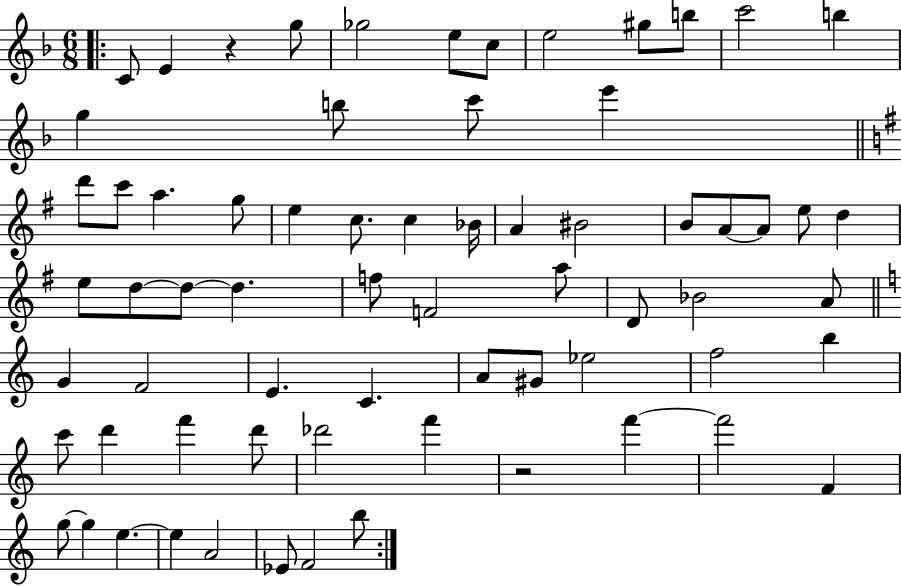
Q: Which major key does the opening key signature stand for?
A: F major